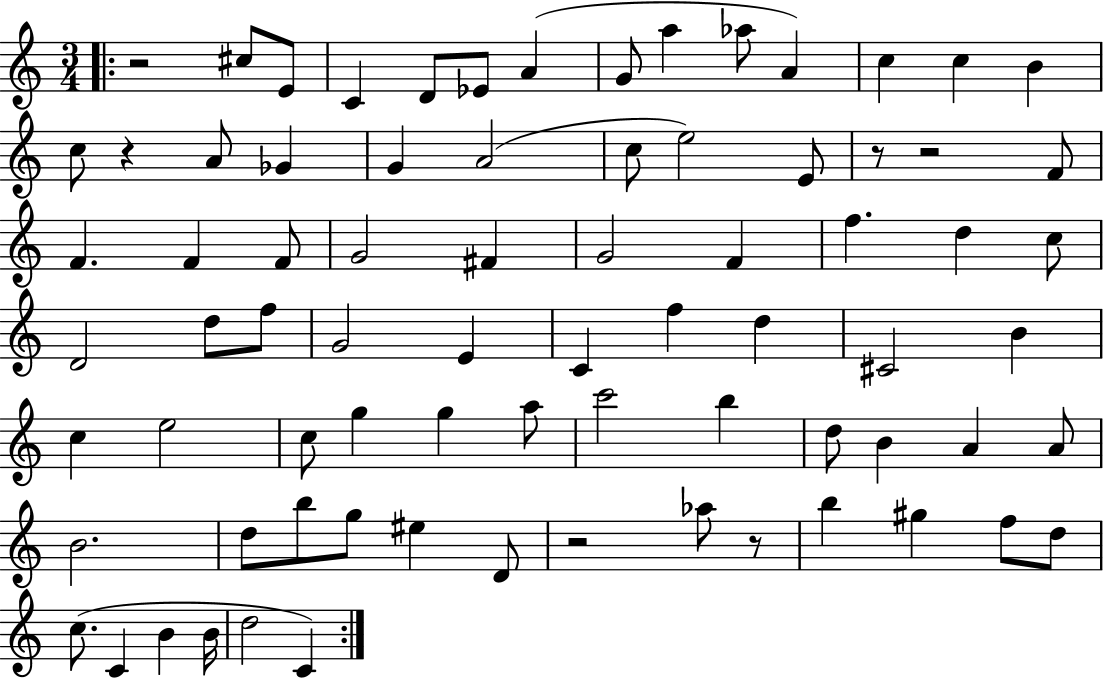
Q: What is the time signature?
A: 3/4